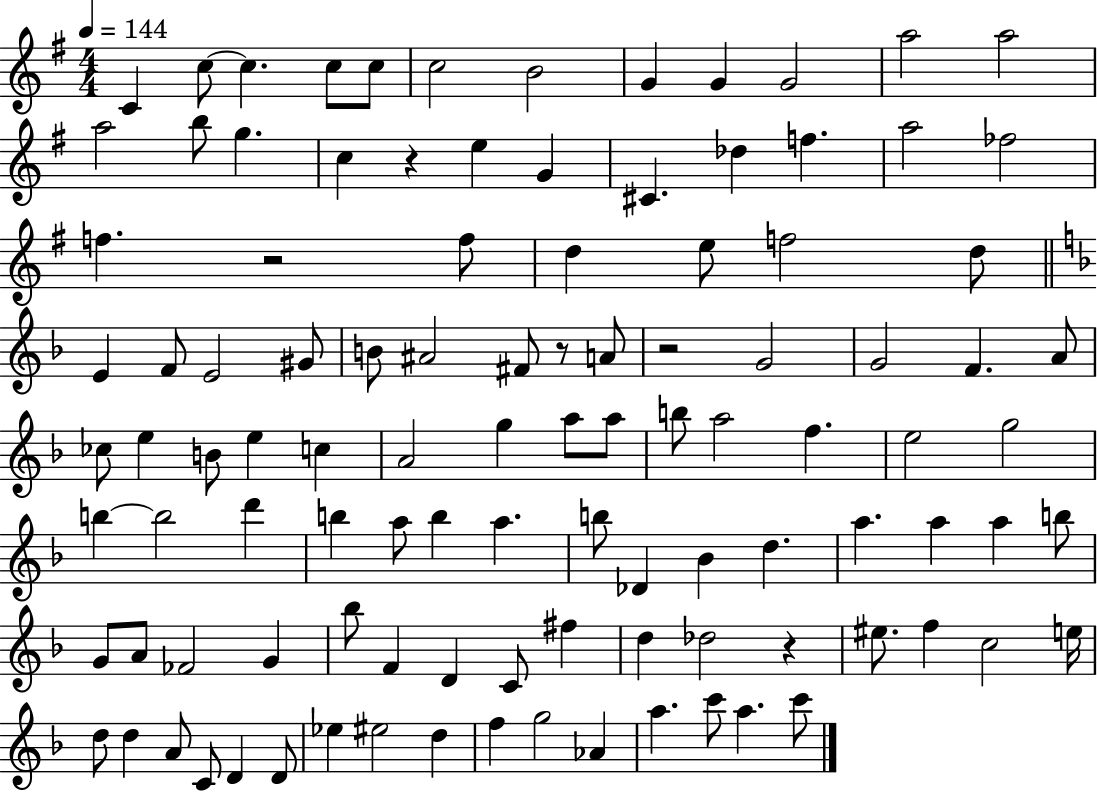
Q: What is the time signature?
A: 4/4